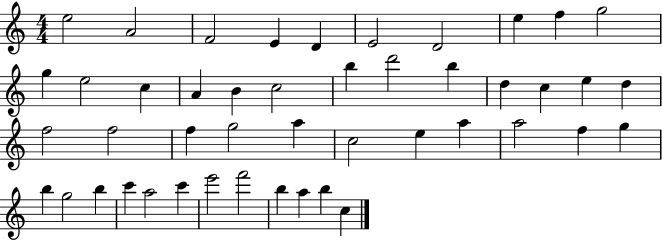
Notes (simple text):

E5/h A4/h F4/h E4/q D4/q E4/h D4/h E5/q F5/q G5/h G5/q E5/h C5/q A4/q B4/q C5/h B5/q D6/h B5/q D5/q C5/q E5/q D5/q F5/h F5/h F5/q G5/h A5/q C5/h E5/q A5/q A5/h F5/q G5/q B5/q G5/h B5/q C6/q A5/h C6/q E6/h F6/h B5/q A5/q B5/q C5/q